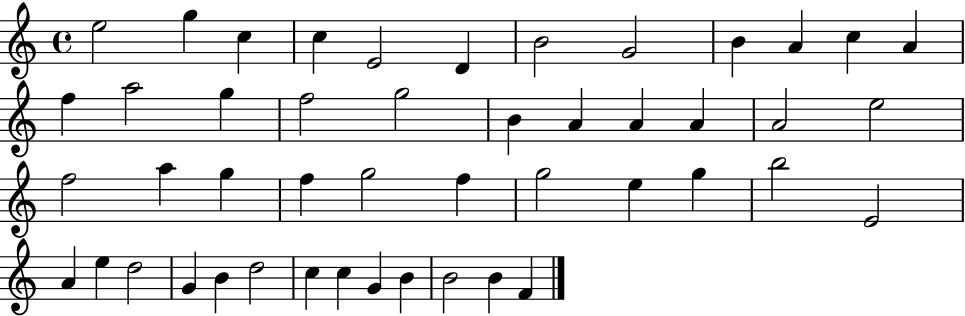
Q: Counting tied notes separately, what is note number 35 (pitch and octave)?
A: A4